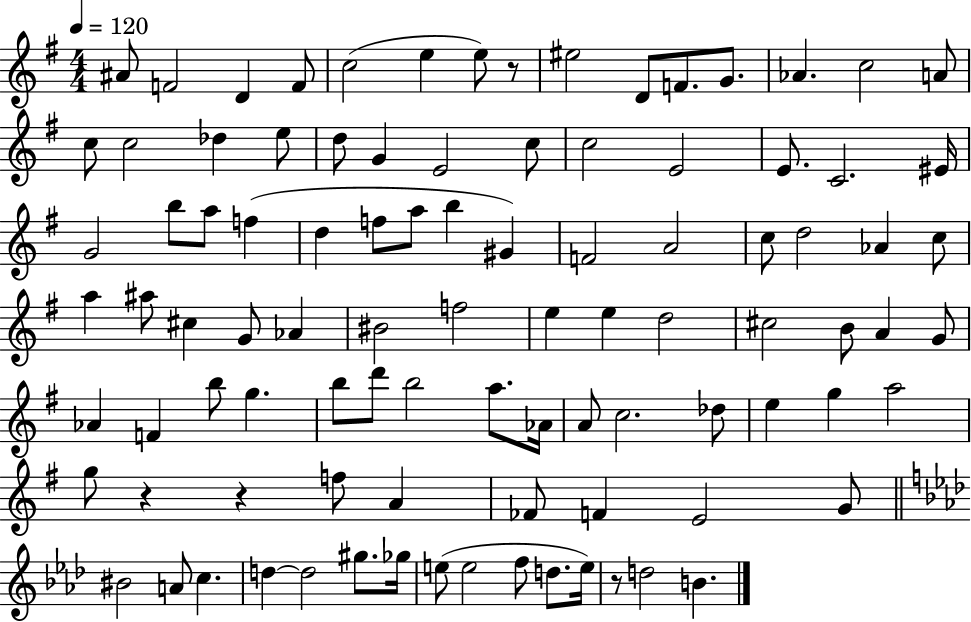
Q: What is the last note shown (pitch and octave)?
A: B4